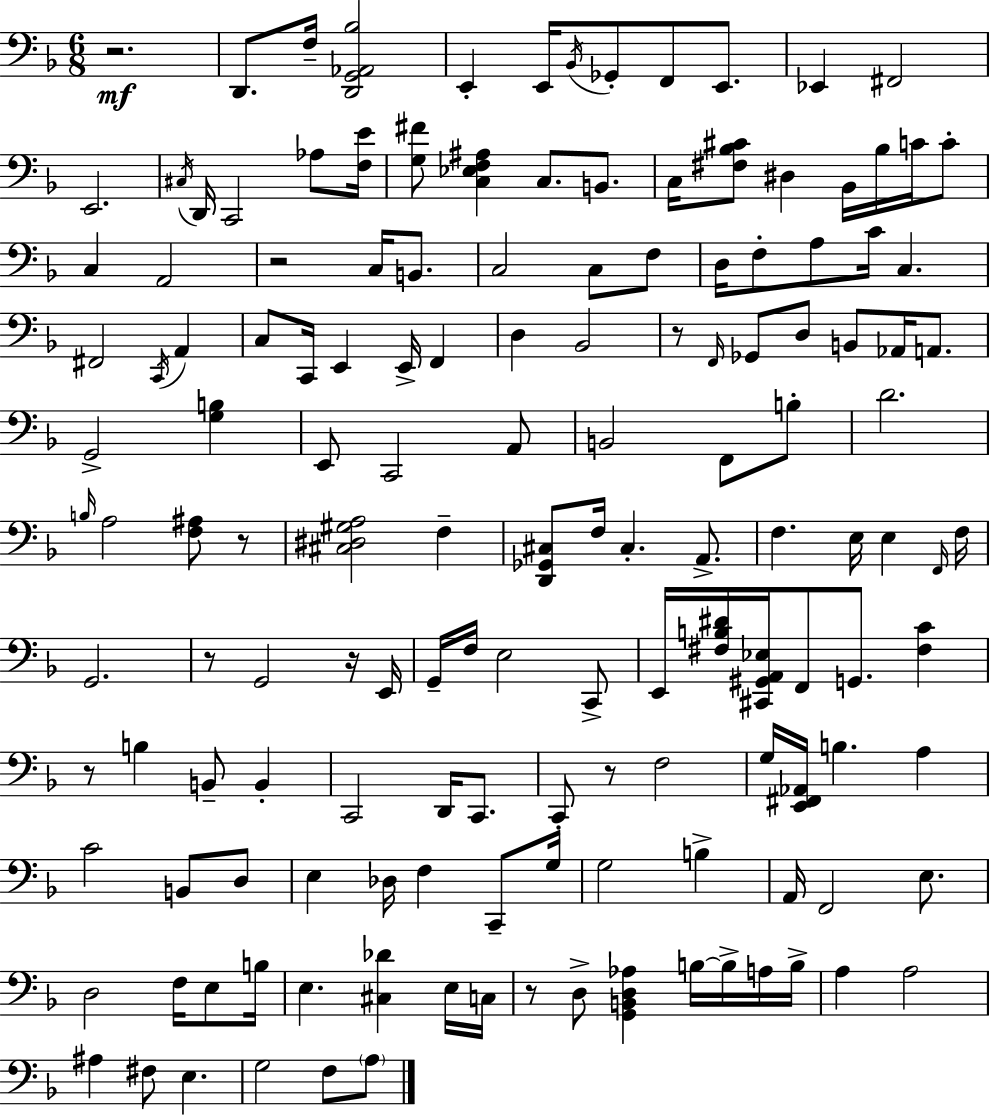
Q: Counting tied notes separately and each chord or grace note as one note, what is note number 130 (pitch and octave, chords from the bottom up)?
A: A3